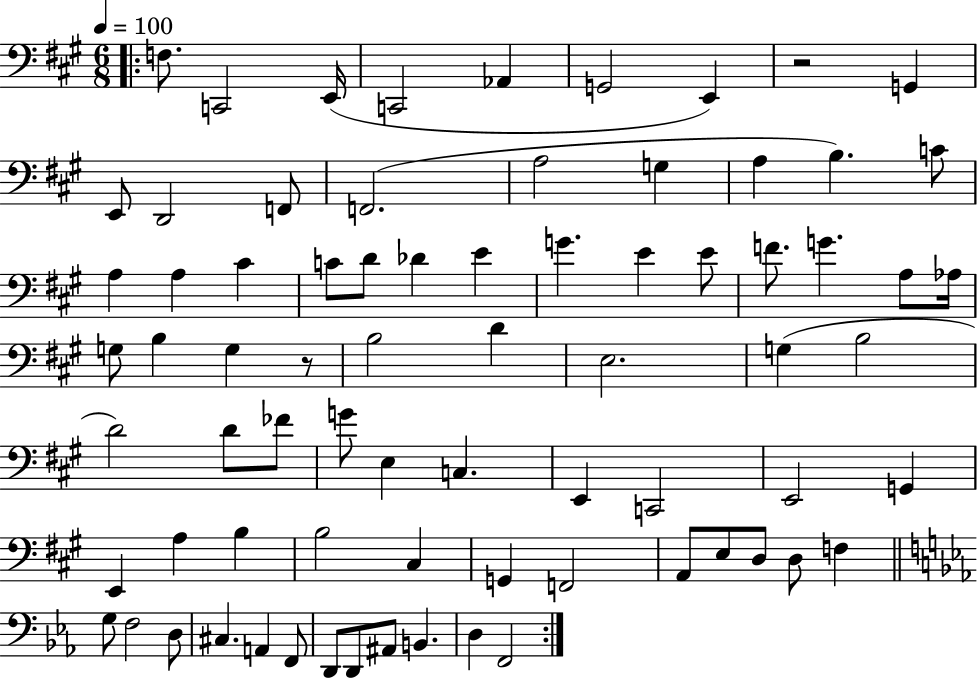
{
  \clef bass
  \numericTimeSignature
  \time 6/8
  \key a \major
  \tempo 4 = 100
  \repeat volta 2 { \bar ".|:" f8. c,2 e,16( | c,2 aes,4 | g,2 e,4) | r2 g,4 | \break e,8 d,2 f,8 | f,2.( | a2 g4 | a4 b4.) c'8 | \break a4 a4 cis'4 | c'8 d'8 des'4 e'4 | g'4. e'4 e'8 | f'8. g'4. a8 aes16 | \break g8 b4 g4 r8 | b2 d'4 | e2. | g4( b2 | \break d'2) d'8 fes'8 | g'8 e4 c4. | e,4 c,2 | e,2 g,4 | \break e,4 a4 b4 | b2 cis4 | g,4 f,2 | a,8 e8 d8 d8 f4 | \break \bar "||" \break \key ees \major g8 f2 d8 | cis4. a,4 f,8 | d,8 d,8 ais,8 b,4. | d4 f,2 | \break }
}